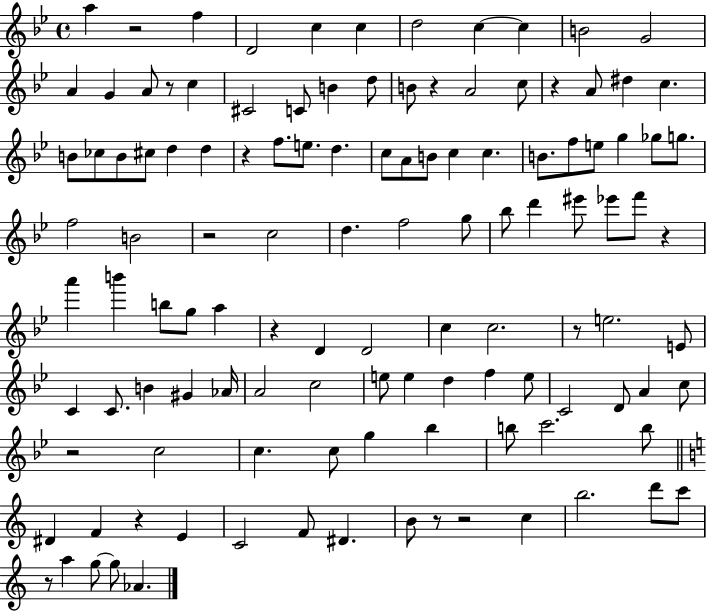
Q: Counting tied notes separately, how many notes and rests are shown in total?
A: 119